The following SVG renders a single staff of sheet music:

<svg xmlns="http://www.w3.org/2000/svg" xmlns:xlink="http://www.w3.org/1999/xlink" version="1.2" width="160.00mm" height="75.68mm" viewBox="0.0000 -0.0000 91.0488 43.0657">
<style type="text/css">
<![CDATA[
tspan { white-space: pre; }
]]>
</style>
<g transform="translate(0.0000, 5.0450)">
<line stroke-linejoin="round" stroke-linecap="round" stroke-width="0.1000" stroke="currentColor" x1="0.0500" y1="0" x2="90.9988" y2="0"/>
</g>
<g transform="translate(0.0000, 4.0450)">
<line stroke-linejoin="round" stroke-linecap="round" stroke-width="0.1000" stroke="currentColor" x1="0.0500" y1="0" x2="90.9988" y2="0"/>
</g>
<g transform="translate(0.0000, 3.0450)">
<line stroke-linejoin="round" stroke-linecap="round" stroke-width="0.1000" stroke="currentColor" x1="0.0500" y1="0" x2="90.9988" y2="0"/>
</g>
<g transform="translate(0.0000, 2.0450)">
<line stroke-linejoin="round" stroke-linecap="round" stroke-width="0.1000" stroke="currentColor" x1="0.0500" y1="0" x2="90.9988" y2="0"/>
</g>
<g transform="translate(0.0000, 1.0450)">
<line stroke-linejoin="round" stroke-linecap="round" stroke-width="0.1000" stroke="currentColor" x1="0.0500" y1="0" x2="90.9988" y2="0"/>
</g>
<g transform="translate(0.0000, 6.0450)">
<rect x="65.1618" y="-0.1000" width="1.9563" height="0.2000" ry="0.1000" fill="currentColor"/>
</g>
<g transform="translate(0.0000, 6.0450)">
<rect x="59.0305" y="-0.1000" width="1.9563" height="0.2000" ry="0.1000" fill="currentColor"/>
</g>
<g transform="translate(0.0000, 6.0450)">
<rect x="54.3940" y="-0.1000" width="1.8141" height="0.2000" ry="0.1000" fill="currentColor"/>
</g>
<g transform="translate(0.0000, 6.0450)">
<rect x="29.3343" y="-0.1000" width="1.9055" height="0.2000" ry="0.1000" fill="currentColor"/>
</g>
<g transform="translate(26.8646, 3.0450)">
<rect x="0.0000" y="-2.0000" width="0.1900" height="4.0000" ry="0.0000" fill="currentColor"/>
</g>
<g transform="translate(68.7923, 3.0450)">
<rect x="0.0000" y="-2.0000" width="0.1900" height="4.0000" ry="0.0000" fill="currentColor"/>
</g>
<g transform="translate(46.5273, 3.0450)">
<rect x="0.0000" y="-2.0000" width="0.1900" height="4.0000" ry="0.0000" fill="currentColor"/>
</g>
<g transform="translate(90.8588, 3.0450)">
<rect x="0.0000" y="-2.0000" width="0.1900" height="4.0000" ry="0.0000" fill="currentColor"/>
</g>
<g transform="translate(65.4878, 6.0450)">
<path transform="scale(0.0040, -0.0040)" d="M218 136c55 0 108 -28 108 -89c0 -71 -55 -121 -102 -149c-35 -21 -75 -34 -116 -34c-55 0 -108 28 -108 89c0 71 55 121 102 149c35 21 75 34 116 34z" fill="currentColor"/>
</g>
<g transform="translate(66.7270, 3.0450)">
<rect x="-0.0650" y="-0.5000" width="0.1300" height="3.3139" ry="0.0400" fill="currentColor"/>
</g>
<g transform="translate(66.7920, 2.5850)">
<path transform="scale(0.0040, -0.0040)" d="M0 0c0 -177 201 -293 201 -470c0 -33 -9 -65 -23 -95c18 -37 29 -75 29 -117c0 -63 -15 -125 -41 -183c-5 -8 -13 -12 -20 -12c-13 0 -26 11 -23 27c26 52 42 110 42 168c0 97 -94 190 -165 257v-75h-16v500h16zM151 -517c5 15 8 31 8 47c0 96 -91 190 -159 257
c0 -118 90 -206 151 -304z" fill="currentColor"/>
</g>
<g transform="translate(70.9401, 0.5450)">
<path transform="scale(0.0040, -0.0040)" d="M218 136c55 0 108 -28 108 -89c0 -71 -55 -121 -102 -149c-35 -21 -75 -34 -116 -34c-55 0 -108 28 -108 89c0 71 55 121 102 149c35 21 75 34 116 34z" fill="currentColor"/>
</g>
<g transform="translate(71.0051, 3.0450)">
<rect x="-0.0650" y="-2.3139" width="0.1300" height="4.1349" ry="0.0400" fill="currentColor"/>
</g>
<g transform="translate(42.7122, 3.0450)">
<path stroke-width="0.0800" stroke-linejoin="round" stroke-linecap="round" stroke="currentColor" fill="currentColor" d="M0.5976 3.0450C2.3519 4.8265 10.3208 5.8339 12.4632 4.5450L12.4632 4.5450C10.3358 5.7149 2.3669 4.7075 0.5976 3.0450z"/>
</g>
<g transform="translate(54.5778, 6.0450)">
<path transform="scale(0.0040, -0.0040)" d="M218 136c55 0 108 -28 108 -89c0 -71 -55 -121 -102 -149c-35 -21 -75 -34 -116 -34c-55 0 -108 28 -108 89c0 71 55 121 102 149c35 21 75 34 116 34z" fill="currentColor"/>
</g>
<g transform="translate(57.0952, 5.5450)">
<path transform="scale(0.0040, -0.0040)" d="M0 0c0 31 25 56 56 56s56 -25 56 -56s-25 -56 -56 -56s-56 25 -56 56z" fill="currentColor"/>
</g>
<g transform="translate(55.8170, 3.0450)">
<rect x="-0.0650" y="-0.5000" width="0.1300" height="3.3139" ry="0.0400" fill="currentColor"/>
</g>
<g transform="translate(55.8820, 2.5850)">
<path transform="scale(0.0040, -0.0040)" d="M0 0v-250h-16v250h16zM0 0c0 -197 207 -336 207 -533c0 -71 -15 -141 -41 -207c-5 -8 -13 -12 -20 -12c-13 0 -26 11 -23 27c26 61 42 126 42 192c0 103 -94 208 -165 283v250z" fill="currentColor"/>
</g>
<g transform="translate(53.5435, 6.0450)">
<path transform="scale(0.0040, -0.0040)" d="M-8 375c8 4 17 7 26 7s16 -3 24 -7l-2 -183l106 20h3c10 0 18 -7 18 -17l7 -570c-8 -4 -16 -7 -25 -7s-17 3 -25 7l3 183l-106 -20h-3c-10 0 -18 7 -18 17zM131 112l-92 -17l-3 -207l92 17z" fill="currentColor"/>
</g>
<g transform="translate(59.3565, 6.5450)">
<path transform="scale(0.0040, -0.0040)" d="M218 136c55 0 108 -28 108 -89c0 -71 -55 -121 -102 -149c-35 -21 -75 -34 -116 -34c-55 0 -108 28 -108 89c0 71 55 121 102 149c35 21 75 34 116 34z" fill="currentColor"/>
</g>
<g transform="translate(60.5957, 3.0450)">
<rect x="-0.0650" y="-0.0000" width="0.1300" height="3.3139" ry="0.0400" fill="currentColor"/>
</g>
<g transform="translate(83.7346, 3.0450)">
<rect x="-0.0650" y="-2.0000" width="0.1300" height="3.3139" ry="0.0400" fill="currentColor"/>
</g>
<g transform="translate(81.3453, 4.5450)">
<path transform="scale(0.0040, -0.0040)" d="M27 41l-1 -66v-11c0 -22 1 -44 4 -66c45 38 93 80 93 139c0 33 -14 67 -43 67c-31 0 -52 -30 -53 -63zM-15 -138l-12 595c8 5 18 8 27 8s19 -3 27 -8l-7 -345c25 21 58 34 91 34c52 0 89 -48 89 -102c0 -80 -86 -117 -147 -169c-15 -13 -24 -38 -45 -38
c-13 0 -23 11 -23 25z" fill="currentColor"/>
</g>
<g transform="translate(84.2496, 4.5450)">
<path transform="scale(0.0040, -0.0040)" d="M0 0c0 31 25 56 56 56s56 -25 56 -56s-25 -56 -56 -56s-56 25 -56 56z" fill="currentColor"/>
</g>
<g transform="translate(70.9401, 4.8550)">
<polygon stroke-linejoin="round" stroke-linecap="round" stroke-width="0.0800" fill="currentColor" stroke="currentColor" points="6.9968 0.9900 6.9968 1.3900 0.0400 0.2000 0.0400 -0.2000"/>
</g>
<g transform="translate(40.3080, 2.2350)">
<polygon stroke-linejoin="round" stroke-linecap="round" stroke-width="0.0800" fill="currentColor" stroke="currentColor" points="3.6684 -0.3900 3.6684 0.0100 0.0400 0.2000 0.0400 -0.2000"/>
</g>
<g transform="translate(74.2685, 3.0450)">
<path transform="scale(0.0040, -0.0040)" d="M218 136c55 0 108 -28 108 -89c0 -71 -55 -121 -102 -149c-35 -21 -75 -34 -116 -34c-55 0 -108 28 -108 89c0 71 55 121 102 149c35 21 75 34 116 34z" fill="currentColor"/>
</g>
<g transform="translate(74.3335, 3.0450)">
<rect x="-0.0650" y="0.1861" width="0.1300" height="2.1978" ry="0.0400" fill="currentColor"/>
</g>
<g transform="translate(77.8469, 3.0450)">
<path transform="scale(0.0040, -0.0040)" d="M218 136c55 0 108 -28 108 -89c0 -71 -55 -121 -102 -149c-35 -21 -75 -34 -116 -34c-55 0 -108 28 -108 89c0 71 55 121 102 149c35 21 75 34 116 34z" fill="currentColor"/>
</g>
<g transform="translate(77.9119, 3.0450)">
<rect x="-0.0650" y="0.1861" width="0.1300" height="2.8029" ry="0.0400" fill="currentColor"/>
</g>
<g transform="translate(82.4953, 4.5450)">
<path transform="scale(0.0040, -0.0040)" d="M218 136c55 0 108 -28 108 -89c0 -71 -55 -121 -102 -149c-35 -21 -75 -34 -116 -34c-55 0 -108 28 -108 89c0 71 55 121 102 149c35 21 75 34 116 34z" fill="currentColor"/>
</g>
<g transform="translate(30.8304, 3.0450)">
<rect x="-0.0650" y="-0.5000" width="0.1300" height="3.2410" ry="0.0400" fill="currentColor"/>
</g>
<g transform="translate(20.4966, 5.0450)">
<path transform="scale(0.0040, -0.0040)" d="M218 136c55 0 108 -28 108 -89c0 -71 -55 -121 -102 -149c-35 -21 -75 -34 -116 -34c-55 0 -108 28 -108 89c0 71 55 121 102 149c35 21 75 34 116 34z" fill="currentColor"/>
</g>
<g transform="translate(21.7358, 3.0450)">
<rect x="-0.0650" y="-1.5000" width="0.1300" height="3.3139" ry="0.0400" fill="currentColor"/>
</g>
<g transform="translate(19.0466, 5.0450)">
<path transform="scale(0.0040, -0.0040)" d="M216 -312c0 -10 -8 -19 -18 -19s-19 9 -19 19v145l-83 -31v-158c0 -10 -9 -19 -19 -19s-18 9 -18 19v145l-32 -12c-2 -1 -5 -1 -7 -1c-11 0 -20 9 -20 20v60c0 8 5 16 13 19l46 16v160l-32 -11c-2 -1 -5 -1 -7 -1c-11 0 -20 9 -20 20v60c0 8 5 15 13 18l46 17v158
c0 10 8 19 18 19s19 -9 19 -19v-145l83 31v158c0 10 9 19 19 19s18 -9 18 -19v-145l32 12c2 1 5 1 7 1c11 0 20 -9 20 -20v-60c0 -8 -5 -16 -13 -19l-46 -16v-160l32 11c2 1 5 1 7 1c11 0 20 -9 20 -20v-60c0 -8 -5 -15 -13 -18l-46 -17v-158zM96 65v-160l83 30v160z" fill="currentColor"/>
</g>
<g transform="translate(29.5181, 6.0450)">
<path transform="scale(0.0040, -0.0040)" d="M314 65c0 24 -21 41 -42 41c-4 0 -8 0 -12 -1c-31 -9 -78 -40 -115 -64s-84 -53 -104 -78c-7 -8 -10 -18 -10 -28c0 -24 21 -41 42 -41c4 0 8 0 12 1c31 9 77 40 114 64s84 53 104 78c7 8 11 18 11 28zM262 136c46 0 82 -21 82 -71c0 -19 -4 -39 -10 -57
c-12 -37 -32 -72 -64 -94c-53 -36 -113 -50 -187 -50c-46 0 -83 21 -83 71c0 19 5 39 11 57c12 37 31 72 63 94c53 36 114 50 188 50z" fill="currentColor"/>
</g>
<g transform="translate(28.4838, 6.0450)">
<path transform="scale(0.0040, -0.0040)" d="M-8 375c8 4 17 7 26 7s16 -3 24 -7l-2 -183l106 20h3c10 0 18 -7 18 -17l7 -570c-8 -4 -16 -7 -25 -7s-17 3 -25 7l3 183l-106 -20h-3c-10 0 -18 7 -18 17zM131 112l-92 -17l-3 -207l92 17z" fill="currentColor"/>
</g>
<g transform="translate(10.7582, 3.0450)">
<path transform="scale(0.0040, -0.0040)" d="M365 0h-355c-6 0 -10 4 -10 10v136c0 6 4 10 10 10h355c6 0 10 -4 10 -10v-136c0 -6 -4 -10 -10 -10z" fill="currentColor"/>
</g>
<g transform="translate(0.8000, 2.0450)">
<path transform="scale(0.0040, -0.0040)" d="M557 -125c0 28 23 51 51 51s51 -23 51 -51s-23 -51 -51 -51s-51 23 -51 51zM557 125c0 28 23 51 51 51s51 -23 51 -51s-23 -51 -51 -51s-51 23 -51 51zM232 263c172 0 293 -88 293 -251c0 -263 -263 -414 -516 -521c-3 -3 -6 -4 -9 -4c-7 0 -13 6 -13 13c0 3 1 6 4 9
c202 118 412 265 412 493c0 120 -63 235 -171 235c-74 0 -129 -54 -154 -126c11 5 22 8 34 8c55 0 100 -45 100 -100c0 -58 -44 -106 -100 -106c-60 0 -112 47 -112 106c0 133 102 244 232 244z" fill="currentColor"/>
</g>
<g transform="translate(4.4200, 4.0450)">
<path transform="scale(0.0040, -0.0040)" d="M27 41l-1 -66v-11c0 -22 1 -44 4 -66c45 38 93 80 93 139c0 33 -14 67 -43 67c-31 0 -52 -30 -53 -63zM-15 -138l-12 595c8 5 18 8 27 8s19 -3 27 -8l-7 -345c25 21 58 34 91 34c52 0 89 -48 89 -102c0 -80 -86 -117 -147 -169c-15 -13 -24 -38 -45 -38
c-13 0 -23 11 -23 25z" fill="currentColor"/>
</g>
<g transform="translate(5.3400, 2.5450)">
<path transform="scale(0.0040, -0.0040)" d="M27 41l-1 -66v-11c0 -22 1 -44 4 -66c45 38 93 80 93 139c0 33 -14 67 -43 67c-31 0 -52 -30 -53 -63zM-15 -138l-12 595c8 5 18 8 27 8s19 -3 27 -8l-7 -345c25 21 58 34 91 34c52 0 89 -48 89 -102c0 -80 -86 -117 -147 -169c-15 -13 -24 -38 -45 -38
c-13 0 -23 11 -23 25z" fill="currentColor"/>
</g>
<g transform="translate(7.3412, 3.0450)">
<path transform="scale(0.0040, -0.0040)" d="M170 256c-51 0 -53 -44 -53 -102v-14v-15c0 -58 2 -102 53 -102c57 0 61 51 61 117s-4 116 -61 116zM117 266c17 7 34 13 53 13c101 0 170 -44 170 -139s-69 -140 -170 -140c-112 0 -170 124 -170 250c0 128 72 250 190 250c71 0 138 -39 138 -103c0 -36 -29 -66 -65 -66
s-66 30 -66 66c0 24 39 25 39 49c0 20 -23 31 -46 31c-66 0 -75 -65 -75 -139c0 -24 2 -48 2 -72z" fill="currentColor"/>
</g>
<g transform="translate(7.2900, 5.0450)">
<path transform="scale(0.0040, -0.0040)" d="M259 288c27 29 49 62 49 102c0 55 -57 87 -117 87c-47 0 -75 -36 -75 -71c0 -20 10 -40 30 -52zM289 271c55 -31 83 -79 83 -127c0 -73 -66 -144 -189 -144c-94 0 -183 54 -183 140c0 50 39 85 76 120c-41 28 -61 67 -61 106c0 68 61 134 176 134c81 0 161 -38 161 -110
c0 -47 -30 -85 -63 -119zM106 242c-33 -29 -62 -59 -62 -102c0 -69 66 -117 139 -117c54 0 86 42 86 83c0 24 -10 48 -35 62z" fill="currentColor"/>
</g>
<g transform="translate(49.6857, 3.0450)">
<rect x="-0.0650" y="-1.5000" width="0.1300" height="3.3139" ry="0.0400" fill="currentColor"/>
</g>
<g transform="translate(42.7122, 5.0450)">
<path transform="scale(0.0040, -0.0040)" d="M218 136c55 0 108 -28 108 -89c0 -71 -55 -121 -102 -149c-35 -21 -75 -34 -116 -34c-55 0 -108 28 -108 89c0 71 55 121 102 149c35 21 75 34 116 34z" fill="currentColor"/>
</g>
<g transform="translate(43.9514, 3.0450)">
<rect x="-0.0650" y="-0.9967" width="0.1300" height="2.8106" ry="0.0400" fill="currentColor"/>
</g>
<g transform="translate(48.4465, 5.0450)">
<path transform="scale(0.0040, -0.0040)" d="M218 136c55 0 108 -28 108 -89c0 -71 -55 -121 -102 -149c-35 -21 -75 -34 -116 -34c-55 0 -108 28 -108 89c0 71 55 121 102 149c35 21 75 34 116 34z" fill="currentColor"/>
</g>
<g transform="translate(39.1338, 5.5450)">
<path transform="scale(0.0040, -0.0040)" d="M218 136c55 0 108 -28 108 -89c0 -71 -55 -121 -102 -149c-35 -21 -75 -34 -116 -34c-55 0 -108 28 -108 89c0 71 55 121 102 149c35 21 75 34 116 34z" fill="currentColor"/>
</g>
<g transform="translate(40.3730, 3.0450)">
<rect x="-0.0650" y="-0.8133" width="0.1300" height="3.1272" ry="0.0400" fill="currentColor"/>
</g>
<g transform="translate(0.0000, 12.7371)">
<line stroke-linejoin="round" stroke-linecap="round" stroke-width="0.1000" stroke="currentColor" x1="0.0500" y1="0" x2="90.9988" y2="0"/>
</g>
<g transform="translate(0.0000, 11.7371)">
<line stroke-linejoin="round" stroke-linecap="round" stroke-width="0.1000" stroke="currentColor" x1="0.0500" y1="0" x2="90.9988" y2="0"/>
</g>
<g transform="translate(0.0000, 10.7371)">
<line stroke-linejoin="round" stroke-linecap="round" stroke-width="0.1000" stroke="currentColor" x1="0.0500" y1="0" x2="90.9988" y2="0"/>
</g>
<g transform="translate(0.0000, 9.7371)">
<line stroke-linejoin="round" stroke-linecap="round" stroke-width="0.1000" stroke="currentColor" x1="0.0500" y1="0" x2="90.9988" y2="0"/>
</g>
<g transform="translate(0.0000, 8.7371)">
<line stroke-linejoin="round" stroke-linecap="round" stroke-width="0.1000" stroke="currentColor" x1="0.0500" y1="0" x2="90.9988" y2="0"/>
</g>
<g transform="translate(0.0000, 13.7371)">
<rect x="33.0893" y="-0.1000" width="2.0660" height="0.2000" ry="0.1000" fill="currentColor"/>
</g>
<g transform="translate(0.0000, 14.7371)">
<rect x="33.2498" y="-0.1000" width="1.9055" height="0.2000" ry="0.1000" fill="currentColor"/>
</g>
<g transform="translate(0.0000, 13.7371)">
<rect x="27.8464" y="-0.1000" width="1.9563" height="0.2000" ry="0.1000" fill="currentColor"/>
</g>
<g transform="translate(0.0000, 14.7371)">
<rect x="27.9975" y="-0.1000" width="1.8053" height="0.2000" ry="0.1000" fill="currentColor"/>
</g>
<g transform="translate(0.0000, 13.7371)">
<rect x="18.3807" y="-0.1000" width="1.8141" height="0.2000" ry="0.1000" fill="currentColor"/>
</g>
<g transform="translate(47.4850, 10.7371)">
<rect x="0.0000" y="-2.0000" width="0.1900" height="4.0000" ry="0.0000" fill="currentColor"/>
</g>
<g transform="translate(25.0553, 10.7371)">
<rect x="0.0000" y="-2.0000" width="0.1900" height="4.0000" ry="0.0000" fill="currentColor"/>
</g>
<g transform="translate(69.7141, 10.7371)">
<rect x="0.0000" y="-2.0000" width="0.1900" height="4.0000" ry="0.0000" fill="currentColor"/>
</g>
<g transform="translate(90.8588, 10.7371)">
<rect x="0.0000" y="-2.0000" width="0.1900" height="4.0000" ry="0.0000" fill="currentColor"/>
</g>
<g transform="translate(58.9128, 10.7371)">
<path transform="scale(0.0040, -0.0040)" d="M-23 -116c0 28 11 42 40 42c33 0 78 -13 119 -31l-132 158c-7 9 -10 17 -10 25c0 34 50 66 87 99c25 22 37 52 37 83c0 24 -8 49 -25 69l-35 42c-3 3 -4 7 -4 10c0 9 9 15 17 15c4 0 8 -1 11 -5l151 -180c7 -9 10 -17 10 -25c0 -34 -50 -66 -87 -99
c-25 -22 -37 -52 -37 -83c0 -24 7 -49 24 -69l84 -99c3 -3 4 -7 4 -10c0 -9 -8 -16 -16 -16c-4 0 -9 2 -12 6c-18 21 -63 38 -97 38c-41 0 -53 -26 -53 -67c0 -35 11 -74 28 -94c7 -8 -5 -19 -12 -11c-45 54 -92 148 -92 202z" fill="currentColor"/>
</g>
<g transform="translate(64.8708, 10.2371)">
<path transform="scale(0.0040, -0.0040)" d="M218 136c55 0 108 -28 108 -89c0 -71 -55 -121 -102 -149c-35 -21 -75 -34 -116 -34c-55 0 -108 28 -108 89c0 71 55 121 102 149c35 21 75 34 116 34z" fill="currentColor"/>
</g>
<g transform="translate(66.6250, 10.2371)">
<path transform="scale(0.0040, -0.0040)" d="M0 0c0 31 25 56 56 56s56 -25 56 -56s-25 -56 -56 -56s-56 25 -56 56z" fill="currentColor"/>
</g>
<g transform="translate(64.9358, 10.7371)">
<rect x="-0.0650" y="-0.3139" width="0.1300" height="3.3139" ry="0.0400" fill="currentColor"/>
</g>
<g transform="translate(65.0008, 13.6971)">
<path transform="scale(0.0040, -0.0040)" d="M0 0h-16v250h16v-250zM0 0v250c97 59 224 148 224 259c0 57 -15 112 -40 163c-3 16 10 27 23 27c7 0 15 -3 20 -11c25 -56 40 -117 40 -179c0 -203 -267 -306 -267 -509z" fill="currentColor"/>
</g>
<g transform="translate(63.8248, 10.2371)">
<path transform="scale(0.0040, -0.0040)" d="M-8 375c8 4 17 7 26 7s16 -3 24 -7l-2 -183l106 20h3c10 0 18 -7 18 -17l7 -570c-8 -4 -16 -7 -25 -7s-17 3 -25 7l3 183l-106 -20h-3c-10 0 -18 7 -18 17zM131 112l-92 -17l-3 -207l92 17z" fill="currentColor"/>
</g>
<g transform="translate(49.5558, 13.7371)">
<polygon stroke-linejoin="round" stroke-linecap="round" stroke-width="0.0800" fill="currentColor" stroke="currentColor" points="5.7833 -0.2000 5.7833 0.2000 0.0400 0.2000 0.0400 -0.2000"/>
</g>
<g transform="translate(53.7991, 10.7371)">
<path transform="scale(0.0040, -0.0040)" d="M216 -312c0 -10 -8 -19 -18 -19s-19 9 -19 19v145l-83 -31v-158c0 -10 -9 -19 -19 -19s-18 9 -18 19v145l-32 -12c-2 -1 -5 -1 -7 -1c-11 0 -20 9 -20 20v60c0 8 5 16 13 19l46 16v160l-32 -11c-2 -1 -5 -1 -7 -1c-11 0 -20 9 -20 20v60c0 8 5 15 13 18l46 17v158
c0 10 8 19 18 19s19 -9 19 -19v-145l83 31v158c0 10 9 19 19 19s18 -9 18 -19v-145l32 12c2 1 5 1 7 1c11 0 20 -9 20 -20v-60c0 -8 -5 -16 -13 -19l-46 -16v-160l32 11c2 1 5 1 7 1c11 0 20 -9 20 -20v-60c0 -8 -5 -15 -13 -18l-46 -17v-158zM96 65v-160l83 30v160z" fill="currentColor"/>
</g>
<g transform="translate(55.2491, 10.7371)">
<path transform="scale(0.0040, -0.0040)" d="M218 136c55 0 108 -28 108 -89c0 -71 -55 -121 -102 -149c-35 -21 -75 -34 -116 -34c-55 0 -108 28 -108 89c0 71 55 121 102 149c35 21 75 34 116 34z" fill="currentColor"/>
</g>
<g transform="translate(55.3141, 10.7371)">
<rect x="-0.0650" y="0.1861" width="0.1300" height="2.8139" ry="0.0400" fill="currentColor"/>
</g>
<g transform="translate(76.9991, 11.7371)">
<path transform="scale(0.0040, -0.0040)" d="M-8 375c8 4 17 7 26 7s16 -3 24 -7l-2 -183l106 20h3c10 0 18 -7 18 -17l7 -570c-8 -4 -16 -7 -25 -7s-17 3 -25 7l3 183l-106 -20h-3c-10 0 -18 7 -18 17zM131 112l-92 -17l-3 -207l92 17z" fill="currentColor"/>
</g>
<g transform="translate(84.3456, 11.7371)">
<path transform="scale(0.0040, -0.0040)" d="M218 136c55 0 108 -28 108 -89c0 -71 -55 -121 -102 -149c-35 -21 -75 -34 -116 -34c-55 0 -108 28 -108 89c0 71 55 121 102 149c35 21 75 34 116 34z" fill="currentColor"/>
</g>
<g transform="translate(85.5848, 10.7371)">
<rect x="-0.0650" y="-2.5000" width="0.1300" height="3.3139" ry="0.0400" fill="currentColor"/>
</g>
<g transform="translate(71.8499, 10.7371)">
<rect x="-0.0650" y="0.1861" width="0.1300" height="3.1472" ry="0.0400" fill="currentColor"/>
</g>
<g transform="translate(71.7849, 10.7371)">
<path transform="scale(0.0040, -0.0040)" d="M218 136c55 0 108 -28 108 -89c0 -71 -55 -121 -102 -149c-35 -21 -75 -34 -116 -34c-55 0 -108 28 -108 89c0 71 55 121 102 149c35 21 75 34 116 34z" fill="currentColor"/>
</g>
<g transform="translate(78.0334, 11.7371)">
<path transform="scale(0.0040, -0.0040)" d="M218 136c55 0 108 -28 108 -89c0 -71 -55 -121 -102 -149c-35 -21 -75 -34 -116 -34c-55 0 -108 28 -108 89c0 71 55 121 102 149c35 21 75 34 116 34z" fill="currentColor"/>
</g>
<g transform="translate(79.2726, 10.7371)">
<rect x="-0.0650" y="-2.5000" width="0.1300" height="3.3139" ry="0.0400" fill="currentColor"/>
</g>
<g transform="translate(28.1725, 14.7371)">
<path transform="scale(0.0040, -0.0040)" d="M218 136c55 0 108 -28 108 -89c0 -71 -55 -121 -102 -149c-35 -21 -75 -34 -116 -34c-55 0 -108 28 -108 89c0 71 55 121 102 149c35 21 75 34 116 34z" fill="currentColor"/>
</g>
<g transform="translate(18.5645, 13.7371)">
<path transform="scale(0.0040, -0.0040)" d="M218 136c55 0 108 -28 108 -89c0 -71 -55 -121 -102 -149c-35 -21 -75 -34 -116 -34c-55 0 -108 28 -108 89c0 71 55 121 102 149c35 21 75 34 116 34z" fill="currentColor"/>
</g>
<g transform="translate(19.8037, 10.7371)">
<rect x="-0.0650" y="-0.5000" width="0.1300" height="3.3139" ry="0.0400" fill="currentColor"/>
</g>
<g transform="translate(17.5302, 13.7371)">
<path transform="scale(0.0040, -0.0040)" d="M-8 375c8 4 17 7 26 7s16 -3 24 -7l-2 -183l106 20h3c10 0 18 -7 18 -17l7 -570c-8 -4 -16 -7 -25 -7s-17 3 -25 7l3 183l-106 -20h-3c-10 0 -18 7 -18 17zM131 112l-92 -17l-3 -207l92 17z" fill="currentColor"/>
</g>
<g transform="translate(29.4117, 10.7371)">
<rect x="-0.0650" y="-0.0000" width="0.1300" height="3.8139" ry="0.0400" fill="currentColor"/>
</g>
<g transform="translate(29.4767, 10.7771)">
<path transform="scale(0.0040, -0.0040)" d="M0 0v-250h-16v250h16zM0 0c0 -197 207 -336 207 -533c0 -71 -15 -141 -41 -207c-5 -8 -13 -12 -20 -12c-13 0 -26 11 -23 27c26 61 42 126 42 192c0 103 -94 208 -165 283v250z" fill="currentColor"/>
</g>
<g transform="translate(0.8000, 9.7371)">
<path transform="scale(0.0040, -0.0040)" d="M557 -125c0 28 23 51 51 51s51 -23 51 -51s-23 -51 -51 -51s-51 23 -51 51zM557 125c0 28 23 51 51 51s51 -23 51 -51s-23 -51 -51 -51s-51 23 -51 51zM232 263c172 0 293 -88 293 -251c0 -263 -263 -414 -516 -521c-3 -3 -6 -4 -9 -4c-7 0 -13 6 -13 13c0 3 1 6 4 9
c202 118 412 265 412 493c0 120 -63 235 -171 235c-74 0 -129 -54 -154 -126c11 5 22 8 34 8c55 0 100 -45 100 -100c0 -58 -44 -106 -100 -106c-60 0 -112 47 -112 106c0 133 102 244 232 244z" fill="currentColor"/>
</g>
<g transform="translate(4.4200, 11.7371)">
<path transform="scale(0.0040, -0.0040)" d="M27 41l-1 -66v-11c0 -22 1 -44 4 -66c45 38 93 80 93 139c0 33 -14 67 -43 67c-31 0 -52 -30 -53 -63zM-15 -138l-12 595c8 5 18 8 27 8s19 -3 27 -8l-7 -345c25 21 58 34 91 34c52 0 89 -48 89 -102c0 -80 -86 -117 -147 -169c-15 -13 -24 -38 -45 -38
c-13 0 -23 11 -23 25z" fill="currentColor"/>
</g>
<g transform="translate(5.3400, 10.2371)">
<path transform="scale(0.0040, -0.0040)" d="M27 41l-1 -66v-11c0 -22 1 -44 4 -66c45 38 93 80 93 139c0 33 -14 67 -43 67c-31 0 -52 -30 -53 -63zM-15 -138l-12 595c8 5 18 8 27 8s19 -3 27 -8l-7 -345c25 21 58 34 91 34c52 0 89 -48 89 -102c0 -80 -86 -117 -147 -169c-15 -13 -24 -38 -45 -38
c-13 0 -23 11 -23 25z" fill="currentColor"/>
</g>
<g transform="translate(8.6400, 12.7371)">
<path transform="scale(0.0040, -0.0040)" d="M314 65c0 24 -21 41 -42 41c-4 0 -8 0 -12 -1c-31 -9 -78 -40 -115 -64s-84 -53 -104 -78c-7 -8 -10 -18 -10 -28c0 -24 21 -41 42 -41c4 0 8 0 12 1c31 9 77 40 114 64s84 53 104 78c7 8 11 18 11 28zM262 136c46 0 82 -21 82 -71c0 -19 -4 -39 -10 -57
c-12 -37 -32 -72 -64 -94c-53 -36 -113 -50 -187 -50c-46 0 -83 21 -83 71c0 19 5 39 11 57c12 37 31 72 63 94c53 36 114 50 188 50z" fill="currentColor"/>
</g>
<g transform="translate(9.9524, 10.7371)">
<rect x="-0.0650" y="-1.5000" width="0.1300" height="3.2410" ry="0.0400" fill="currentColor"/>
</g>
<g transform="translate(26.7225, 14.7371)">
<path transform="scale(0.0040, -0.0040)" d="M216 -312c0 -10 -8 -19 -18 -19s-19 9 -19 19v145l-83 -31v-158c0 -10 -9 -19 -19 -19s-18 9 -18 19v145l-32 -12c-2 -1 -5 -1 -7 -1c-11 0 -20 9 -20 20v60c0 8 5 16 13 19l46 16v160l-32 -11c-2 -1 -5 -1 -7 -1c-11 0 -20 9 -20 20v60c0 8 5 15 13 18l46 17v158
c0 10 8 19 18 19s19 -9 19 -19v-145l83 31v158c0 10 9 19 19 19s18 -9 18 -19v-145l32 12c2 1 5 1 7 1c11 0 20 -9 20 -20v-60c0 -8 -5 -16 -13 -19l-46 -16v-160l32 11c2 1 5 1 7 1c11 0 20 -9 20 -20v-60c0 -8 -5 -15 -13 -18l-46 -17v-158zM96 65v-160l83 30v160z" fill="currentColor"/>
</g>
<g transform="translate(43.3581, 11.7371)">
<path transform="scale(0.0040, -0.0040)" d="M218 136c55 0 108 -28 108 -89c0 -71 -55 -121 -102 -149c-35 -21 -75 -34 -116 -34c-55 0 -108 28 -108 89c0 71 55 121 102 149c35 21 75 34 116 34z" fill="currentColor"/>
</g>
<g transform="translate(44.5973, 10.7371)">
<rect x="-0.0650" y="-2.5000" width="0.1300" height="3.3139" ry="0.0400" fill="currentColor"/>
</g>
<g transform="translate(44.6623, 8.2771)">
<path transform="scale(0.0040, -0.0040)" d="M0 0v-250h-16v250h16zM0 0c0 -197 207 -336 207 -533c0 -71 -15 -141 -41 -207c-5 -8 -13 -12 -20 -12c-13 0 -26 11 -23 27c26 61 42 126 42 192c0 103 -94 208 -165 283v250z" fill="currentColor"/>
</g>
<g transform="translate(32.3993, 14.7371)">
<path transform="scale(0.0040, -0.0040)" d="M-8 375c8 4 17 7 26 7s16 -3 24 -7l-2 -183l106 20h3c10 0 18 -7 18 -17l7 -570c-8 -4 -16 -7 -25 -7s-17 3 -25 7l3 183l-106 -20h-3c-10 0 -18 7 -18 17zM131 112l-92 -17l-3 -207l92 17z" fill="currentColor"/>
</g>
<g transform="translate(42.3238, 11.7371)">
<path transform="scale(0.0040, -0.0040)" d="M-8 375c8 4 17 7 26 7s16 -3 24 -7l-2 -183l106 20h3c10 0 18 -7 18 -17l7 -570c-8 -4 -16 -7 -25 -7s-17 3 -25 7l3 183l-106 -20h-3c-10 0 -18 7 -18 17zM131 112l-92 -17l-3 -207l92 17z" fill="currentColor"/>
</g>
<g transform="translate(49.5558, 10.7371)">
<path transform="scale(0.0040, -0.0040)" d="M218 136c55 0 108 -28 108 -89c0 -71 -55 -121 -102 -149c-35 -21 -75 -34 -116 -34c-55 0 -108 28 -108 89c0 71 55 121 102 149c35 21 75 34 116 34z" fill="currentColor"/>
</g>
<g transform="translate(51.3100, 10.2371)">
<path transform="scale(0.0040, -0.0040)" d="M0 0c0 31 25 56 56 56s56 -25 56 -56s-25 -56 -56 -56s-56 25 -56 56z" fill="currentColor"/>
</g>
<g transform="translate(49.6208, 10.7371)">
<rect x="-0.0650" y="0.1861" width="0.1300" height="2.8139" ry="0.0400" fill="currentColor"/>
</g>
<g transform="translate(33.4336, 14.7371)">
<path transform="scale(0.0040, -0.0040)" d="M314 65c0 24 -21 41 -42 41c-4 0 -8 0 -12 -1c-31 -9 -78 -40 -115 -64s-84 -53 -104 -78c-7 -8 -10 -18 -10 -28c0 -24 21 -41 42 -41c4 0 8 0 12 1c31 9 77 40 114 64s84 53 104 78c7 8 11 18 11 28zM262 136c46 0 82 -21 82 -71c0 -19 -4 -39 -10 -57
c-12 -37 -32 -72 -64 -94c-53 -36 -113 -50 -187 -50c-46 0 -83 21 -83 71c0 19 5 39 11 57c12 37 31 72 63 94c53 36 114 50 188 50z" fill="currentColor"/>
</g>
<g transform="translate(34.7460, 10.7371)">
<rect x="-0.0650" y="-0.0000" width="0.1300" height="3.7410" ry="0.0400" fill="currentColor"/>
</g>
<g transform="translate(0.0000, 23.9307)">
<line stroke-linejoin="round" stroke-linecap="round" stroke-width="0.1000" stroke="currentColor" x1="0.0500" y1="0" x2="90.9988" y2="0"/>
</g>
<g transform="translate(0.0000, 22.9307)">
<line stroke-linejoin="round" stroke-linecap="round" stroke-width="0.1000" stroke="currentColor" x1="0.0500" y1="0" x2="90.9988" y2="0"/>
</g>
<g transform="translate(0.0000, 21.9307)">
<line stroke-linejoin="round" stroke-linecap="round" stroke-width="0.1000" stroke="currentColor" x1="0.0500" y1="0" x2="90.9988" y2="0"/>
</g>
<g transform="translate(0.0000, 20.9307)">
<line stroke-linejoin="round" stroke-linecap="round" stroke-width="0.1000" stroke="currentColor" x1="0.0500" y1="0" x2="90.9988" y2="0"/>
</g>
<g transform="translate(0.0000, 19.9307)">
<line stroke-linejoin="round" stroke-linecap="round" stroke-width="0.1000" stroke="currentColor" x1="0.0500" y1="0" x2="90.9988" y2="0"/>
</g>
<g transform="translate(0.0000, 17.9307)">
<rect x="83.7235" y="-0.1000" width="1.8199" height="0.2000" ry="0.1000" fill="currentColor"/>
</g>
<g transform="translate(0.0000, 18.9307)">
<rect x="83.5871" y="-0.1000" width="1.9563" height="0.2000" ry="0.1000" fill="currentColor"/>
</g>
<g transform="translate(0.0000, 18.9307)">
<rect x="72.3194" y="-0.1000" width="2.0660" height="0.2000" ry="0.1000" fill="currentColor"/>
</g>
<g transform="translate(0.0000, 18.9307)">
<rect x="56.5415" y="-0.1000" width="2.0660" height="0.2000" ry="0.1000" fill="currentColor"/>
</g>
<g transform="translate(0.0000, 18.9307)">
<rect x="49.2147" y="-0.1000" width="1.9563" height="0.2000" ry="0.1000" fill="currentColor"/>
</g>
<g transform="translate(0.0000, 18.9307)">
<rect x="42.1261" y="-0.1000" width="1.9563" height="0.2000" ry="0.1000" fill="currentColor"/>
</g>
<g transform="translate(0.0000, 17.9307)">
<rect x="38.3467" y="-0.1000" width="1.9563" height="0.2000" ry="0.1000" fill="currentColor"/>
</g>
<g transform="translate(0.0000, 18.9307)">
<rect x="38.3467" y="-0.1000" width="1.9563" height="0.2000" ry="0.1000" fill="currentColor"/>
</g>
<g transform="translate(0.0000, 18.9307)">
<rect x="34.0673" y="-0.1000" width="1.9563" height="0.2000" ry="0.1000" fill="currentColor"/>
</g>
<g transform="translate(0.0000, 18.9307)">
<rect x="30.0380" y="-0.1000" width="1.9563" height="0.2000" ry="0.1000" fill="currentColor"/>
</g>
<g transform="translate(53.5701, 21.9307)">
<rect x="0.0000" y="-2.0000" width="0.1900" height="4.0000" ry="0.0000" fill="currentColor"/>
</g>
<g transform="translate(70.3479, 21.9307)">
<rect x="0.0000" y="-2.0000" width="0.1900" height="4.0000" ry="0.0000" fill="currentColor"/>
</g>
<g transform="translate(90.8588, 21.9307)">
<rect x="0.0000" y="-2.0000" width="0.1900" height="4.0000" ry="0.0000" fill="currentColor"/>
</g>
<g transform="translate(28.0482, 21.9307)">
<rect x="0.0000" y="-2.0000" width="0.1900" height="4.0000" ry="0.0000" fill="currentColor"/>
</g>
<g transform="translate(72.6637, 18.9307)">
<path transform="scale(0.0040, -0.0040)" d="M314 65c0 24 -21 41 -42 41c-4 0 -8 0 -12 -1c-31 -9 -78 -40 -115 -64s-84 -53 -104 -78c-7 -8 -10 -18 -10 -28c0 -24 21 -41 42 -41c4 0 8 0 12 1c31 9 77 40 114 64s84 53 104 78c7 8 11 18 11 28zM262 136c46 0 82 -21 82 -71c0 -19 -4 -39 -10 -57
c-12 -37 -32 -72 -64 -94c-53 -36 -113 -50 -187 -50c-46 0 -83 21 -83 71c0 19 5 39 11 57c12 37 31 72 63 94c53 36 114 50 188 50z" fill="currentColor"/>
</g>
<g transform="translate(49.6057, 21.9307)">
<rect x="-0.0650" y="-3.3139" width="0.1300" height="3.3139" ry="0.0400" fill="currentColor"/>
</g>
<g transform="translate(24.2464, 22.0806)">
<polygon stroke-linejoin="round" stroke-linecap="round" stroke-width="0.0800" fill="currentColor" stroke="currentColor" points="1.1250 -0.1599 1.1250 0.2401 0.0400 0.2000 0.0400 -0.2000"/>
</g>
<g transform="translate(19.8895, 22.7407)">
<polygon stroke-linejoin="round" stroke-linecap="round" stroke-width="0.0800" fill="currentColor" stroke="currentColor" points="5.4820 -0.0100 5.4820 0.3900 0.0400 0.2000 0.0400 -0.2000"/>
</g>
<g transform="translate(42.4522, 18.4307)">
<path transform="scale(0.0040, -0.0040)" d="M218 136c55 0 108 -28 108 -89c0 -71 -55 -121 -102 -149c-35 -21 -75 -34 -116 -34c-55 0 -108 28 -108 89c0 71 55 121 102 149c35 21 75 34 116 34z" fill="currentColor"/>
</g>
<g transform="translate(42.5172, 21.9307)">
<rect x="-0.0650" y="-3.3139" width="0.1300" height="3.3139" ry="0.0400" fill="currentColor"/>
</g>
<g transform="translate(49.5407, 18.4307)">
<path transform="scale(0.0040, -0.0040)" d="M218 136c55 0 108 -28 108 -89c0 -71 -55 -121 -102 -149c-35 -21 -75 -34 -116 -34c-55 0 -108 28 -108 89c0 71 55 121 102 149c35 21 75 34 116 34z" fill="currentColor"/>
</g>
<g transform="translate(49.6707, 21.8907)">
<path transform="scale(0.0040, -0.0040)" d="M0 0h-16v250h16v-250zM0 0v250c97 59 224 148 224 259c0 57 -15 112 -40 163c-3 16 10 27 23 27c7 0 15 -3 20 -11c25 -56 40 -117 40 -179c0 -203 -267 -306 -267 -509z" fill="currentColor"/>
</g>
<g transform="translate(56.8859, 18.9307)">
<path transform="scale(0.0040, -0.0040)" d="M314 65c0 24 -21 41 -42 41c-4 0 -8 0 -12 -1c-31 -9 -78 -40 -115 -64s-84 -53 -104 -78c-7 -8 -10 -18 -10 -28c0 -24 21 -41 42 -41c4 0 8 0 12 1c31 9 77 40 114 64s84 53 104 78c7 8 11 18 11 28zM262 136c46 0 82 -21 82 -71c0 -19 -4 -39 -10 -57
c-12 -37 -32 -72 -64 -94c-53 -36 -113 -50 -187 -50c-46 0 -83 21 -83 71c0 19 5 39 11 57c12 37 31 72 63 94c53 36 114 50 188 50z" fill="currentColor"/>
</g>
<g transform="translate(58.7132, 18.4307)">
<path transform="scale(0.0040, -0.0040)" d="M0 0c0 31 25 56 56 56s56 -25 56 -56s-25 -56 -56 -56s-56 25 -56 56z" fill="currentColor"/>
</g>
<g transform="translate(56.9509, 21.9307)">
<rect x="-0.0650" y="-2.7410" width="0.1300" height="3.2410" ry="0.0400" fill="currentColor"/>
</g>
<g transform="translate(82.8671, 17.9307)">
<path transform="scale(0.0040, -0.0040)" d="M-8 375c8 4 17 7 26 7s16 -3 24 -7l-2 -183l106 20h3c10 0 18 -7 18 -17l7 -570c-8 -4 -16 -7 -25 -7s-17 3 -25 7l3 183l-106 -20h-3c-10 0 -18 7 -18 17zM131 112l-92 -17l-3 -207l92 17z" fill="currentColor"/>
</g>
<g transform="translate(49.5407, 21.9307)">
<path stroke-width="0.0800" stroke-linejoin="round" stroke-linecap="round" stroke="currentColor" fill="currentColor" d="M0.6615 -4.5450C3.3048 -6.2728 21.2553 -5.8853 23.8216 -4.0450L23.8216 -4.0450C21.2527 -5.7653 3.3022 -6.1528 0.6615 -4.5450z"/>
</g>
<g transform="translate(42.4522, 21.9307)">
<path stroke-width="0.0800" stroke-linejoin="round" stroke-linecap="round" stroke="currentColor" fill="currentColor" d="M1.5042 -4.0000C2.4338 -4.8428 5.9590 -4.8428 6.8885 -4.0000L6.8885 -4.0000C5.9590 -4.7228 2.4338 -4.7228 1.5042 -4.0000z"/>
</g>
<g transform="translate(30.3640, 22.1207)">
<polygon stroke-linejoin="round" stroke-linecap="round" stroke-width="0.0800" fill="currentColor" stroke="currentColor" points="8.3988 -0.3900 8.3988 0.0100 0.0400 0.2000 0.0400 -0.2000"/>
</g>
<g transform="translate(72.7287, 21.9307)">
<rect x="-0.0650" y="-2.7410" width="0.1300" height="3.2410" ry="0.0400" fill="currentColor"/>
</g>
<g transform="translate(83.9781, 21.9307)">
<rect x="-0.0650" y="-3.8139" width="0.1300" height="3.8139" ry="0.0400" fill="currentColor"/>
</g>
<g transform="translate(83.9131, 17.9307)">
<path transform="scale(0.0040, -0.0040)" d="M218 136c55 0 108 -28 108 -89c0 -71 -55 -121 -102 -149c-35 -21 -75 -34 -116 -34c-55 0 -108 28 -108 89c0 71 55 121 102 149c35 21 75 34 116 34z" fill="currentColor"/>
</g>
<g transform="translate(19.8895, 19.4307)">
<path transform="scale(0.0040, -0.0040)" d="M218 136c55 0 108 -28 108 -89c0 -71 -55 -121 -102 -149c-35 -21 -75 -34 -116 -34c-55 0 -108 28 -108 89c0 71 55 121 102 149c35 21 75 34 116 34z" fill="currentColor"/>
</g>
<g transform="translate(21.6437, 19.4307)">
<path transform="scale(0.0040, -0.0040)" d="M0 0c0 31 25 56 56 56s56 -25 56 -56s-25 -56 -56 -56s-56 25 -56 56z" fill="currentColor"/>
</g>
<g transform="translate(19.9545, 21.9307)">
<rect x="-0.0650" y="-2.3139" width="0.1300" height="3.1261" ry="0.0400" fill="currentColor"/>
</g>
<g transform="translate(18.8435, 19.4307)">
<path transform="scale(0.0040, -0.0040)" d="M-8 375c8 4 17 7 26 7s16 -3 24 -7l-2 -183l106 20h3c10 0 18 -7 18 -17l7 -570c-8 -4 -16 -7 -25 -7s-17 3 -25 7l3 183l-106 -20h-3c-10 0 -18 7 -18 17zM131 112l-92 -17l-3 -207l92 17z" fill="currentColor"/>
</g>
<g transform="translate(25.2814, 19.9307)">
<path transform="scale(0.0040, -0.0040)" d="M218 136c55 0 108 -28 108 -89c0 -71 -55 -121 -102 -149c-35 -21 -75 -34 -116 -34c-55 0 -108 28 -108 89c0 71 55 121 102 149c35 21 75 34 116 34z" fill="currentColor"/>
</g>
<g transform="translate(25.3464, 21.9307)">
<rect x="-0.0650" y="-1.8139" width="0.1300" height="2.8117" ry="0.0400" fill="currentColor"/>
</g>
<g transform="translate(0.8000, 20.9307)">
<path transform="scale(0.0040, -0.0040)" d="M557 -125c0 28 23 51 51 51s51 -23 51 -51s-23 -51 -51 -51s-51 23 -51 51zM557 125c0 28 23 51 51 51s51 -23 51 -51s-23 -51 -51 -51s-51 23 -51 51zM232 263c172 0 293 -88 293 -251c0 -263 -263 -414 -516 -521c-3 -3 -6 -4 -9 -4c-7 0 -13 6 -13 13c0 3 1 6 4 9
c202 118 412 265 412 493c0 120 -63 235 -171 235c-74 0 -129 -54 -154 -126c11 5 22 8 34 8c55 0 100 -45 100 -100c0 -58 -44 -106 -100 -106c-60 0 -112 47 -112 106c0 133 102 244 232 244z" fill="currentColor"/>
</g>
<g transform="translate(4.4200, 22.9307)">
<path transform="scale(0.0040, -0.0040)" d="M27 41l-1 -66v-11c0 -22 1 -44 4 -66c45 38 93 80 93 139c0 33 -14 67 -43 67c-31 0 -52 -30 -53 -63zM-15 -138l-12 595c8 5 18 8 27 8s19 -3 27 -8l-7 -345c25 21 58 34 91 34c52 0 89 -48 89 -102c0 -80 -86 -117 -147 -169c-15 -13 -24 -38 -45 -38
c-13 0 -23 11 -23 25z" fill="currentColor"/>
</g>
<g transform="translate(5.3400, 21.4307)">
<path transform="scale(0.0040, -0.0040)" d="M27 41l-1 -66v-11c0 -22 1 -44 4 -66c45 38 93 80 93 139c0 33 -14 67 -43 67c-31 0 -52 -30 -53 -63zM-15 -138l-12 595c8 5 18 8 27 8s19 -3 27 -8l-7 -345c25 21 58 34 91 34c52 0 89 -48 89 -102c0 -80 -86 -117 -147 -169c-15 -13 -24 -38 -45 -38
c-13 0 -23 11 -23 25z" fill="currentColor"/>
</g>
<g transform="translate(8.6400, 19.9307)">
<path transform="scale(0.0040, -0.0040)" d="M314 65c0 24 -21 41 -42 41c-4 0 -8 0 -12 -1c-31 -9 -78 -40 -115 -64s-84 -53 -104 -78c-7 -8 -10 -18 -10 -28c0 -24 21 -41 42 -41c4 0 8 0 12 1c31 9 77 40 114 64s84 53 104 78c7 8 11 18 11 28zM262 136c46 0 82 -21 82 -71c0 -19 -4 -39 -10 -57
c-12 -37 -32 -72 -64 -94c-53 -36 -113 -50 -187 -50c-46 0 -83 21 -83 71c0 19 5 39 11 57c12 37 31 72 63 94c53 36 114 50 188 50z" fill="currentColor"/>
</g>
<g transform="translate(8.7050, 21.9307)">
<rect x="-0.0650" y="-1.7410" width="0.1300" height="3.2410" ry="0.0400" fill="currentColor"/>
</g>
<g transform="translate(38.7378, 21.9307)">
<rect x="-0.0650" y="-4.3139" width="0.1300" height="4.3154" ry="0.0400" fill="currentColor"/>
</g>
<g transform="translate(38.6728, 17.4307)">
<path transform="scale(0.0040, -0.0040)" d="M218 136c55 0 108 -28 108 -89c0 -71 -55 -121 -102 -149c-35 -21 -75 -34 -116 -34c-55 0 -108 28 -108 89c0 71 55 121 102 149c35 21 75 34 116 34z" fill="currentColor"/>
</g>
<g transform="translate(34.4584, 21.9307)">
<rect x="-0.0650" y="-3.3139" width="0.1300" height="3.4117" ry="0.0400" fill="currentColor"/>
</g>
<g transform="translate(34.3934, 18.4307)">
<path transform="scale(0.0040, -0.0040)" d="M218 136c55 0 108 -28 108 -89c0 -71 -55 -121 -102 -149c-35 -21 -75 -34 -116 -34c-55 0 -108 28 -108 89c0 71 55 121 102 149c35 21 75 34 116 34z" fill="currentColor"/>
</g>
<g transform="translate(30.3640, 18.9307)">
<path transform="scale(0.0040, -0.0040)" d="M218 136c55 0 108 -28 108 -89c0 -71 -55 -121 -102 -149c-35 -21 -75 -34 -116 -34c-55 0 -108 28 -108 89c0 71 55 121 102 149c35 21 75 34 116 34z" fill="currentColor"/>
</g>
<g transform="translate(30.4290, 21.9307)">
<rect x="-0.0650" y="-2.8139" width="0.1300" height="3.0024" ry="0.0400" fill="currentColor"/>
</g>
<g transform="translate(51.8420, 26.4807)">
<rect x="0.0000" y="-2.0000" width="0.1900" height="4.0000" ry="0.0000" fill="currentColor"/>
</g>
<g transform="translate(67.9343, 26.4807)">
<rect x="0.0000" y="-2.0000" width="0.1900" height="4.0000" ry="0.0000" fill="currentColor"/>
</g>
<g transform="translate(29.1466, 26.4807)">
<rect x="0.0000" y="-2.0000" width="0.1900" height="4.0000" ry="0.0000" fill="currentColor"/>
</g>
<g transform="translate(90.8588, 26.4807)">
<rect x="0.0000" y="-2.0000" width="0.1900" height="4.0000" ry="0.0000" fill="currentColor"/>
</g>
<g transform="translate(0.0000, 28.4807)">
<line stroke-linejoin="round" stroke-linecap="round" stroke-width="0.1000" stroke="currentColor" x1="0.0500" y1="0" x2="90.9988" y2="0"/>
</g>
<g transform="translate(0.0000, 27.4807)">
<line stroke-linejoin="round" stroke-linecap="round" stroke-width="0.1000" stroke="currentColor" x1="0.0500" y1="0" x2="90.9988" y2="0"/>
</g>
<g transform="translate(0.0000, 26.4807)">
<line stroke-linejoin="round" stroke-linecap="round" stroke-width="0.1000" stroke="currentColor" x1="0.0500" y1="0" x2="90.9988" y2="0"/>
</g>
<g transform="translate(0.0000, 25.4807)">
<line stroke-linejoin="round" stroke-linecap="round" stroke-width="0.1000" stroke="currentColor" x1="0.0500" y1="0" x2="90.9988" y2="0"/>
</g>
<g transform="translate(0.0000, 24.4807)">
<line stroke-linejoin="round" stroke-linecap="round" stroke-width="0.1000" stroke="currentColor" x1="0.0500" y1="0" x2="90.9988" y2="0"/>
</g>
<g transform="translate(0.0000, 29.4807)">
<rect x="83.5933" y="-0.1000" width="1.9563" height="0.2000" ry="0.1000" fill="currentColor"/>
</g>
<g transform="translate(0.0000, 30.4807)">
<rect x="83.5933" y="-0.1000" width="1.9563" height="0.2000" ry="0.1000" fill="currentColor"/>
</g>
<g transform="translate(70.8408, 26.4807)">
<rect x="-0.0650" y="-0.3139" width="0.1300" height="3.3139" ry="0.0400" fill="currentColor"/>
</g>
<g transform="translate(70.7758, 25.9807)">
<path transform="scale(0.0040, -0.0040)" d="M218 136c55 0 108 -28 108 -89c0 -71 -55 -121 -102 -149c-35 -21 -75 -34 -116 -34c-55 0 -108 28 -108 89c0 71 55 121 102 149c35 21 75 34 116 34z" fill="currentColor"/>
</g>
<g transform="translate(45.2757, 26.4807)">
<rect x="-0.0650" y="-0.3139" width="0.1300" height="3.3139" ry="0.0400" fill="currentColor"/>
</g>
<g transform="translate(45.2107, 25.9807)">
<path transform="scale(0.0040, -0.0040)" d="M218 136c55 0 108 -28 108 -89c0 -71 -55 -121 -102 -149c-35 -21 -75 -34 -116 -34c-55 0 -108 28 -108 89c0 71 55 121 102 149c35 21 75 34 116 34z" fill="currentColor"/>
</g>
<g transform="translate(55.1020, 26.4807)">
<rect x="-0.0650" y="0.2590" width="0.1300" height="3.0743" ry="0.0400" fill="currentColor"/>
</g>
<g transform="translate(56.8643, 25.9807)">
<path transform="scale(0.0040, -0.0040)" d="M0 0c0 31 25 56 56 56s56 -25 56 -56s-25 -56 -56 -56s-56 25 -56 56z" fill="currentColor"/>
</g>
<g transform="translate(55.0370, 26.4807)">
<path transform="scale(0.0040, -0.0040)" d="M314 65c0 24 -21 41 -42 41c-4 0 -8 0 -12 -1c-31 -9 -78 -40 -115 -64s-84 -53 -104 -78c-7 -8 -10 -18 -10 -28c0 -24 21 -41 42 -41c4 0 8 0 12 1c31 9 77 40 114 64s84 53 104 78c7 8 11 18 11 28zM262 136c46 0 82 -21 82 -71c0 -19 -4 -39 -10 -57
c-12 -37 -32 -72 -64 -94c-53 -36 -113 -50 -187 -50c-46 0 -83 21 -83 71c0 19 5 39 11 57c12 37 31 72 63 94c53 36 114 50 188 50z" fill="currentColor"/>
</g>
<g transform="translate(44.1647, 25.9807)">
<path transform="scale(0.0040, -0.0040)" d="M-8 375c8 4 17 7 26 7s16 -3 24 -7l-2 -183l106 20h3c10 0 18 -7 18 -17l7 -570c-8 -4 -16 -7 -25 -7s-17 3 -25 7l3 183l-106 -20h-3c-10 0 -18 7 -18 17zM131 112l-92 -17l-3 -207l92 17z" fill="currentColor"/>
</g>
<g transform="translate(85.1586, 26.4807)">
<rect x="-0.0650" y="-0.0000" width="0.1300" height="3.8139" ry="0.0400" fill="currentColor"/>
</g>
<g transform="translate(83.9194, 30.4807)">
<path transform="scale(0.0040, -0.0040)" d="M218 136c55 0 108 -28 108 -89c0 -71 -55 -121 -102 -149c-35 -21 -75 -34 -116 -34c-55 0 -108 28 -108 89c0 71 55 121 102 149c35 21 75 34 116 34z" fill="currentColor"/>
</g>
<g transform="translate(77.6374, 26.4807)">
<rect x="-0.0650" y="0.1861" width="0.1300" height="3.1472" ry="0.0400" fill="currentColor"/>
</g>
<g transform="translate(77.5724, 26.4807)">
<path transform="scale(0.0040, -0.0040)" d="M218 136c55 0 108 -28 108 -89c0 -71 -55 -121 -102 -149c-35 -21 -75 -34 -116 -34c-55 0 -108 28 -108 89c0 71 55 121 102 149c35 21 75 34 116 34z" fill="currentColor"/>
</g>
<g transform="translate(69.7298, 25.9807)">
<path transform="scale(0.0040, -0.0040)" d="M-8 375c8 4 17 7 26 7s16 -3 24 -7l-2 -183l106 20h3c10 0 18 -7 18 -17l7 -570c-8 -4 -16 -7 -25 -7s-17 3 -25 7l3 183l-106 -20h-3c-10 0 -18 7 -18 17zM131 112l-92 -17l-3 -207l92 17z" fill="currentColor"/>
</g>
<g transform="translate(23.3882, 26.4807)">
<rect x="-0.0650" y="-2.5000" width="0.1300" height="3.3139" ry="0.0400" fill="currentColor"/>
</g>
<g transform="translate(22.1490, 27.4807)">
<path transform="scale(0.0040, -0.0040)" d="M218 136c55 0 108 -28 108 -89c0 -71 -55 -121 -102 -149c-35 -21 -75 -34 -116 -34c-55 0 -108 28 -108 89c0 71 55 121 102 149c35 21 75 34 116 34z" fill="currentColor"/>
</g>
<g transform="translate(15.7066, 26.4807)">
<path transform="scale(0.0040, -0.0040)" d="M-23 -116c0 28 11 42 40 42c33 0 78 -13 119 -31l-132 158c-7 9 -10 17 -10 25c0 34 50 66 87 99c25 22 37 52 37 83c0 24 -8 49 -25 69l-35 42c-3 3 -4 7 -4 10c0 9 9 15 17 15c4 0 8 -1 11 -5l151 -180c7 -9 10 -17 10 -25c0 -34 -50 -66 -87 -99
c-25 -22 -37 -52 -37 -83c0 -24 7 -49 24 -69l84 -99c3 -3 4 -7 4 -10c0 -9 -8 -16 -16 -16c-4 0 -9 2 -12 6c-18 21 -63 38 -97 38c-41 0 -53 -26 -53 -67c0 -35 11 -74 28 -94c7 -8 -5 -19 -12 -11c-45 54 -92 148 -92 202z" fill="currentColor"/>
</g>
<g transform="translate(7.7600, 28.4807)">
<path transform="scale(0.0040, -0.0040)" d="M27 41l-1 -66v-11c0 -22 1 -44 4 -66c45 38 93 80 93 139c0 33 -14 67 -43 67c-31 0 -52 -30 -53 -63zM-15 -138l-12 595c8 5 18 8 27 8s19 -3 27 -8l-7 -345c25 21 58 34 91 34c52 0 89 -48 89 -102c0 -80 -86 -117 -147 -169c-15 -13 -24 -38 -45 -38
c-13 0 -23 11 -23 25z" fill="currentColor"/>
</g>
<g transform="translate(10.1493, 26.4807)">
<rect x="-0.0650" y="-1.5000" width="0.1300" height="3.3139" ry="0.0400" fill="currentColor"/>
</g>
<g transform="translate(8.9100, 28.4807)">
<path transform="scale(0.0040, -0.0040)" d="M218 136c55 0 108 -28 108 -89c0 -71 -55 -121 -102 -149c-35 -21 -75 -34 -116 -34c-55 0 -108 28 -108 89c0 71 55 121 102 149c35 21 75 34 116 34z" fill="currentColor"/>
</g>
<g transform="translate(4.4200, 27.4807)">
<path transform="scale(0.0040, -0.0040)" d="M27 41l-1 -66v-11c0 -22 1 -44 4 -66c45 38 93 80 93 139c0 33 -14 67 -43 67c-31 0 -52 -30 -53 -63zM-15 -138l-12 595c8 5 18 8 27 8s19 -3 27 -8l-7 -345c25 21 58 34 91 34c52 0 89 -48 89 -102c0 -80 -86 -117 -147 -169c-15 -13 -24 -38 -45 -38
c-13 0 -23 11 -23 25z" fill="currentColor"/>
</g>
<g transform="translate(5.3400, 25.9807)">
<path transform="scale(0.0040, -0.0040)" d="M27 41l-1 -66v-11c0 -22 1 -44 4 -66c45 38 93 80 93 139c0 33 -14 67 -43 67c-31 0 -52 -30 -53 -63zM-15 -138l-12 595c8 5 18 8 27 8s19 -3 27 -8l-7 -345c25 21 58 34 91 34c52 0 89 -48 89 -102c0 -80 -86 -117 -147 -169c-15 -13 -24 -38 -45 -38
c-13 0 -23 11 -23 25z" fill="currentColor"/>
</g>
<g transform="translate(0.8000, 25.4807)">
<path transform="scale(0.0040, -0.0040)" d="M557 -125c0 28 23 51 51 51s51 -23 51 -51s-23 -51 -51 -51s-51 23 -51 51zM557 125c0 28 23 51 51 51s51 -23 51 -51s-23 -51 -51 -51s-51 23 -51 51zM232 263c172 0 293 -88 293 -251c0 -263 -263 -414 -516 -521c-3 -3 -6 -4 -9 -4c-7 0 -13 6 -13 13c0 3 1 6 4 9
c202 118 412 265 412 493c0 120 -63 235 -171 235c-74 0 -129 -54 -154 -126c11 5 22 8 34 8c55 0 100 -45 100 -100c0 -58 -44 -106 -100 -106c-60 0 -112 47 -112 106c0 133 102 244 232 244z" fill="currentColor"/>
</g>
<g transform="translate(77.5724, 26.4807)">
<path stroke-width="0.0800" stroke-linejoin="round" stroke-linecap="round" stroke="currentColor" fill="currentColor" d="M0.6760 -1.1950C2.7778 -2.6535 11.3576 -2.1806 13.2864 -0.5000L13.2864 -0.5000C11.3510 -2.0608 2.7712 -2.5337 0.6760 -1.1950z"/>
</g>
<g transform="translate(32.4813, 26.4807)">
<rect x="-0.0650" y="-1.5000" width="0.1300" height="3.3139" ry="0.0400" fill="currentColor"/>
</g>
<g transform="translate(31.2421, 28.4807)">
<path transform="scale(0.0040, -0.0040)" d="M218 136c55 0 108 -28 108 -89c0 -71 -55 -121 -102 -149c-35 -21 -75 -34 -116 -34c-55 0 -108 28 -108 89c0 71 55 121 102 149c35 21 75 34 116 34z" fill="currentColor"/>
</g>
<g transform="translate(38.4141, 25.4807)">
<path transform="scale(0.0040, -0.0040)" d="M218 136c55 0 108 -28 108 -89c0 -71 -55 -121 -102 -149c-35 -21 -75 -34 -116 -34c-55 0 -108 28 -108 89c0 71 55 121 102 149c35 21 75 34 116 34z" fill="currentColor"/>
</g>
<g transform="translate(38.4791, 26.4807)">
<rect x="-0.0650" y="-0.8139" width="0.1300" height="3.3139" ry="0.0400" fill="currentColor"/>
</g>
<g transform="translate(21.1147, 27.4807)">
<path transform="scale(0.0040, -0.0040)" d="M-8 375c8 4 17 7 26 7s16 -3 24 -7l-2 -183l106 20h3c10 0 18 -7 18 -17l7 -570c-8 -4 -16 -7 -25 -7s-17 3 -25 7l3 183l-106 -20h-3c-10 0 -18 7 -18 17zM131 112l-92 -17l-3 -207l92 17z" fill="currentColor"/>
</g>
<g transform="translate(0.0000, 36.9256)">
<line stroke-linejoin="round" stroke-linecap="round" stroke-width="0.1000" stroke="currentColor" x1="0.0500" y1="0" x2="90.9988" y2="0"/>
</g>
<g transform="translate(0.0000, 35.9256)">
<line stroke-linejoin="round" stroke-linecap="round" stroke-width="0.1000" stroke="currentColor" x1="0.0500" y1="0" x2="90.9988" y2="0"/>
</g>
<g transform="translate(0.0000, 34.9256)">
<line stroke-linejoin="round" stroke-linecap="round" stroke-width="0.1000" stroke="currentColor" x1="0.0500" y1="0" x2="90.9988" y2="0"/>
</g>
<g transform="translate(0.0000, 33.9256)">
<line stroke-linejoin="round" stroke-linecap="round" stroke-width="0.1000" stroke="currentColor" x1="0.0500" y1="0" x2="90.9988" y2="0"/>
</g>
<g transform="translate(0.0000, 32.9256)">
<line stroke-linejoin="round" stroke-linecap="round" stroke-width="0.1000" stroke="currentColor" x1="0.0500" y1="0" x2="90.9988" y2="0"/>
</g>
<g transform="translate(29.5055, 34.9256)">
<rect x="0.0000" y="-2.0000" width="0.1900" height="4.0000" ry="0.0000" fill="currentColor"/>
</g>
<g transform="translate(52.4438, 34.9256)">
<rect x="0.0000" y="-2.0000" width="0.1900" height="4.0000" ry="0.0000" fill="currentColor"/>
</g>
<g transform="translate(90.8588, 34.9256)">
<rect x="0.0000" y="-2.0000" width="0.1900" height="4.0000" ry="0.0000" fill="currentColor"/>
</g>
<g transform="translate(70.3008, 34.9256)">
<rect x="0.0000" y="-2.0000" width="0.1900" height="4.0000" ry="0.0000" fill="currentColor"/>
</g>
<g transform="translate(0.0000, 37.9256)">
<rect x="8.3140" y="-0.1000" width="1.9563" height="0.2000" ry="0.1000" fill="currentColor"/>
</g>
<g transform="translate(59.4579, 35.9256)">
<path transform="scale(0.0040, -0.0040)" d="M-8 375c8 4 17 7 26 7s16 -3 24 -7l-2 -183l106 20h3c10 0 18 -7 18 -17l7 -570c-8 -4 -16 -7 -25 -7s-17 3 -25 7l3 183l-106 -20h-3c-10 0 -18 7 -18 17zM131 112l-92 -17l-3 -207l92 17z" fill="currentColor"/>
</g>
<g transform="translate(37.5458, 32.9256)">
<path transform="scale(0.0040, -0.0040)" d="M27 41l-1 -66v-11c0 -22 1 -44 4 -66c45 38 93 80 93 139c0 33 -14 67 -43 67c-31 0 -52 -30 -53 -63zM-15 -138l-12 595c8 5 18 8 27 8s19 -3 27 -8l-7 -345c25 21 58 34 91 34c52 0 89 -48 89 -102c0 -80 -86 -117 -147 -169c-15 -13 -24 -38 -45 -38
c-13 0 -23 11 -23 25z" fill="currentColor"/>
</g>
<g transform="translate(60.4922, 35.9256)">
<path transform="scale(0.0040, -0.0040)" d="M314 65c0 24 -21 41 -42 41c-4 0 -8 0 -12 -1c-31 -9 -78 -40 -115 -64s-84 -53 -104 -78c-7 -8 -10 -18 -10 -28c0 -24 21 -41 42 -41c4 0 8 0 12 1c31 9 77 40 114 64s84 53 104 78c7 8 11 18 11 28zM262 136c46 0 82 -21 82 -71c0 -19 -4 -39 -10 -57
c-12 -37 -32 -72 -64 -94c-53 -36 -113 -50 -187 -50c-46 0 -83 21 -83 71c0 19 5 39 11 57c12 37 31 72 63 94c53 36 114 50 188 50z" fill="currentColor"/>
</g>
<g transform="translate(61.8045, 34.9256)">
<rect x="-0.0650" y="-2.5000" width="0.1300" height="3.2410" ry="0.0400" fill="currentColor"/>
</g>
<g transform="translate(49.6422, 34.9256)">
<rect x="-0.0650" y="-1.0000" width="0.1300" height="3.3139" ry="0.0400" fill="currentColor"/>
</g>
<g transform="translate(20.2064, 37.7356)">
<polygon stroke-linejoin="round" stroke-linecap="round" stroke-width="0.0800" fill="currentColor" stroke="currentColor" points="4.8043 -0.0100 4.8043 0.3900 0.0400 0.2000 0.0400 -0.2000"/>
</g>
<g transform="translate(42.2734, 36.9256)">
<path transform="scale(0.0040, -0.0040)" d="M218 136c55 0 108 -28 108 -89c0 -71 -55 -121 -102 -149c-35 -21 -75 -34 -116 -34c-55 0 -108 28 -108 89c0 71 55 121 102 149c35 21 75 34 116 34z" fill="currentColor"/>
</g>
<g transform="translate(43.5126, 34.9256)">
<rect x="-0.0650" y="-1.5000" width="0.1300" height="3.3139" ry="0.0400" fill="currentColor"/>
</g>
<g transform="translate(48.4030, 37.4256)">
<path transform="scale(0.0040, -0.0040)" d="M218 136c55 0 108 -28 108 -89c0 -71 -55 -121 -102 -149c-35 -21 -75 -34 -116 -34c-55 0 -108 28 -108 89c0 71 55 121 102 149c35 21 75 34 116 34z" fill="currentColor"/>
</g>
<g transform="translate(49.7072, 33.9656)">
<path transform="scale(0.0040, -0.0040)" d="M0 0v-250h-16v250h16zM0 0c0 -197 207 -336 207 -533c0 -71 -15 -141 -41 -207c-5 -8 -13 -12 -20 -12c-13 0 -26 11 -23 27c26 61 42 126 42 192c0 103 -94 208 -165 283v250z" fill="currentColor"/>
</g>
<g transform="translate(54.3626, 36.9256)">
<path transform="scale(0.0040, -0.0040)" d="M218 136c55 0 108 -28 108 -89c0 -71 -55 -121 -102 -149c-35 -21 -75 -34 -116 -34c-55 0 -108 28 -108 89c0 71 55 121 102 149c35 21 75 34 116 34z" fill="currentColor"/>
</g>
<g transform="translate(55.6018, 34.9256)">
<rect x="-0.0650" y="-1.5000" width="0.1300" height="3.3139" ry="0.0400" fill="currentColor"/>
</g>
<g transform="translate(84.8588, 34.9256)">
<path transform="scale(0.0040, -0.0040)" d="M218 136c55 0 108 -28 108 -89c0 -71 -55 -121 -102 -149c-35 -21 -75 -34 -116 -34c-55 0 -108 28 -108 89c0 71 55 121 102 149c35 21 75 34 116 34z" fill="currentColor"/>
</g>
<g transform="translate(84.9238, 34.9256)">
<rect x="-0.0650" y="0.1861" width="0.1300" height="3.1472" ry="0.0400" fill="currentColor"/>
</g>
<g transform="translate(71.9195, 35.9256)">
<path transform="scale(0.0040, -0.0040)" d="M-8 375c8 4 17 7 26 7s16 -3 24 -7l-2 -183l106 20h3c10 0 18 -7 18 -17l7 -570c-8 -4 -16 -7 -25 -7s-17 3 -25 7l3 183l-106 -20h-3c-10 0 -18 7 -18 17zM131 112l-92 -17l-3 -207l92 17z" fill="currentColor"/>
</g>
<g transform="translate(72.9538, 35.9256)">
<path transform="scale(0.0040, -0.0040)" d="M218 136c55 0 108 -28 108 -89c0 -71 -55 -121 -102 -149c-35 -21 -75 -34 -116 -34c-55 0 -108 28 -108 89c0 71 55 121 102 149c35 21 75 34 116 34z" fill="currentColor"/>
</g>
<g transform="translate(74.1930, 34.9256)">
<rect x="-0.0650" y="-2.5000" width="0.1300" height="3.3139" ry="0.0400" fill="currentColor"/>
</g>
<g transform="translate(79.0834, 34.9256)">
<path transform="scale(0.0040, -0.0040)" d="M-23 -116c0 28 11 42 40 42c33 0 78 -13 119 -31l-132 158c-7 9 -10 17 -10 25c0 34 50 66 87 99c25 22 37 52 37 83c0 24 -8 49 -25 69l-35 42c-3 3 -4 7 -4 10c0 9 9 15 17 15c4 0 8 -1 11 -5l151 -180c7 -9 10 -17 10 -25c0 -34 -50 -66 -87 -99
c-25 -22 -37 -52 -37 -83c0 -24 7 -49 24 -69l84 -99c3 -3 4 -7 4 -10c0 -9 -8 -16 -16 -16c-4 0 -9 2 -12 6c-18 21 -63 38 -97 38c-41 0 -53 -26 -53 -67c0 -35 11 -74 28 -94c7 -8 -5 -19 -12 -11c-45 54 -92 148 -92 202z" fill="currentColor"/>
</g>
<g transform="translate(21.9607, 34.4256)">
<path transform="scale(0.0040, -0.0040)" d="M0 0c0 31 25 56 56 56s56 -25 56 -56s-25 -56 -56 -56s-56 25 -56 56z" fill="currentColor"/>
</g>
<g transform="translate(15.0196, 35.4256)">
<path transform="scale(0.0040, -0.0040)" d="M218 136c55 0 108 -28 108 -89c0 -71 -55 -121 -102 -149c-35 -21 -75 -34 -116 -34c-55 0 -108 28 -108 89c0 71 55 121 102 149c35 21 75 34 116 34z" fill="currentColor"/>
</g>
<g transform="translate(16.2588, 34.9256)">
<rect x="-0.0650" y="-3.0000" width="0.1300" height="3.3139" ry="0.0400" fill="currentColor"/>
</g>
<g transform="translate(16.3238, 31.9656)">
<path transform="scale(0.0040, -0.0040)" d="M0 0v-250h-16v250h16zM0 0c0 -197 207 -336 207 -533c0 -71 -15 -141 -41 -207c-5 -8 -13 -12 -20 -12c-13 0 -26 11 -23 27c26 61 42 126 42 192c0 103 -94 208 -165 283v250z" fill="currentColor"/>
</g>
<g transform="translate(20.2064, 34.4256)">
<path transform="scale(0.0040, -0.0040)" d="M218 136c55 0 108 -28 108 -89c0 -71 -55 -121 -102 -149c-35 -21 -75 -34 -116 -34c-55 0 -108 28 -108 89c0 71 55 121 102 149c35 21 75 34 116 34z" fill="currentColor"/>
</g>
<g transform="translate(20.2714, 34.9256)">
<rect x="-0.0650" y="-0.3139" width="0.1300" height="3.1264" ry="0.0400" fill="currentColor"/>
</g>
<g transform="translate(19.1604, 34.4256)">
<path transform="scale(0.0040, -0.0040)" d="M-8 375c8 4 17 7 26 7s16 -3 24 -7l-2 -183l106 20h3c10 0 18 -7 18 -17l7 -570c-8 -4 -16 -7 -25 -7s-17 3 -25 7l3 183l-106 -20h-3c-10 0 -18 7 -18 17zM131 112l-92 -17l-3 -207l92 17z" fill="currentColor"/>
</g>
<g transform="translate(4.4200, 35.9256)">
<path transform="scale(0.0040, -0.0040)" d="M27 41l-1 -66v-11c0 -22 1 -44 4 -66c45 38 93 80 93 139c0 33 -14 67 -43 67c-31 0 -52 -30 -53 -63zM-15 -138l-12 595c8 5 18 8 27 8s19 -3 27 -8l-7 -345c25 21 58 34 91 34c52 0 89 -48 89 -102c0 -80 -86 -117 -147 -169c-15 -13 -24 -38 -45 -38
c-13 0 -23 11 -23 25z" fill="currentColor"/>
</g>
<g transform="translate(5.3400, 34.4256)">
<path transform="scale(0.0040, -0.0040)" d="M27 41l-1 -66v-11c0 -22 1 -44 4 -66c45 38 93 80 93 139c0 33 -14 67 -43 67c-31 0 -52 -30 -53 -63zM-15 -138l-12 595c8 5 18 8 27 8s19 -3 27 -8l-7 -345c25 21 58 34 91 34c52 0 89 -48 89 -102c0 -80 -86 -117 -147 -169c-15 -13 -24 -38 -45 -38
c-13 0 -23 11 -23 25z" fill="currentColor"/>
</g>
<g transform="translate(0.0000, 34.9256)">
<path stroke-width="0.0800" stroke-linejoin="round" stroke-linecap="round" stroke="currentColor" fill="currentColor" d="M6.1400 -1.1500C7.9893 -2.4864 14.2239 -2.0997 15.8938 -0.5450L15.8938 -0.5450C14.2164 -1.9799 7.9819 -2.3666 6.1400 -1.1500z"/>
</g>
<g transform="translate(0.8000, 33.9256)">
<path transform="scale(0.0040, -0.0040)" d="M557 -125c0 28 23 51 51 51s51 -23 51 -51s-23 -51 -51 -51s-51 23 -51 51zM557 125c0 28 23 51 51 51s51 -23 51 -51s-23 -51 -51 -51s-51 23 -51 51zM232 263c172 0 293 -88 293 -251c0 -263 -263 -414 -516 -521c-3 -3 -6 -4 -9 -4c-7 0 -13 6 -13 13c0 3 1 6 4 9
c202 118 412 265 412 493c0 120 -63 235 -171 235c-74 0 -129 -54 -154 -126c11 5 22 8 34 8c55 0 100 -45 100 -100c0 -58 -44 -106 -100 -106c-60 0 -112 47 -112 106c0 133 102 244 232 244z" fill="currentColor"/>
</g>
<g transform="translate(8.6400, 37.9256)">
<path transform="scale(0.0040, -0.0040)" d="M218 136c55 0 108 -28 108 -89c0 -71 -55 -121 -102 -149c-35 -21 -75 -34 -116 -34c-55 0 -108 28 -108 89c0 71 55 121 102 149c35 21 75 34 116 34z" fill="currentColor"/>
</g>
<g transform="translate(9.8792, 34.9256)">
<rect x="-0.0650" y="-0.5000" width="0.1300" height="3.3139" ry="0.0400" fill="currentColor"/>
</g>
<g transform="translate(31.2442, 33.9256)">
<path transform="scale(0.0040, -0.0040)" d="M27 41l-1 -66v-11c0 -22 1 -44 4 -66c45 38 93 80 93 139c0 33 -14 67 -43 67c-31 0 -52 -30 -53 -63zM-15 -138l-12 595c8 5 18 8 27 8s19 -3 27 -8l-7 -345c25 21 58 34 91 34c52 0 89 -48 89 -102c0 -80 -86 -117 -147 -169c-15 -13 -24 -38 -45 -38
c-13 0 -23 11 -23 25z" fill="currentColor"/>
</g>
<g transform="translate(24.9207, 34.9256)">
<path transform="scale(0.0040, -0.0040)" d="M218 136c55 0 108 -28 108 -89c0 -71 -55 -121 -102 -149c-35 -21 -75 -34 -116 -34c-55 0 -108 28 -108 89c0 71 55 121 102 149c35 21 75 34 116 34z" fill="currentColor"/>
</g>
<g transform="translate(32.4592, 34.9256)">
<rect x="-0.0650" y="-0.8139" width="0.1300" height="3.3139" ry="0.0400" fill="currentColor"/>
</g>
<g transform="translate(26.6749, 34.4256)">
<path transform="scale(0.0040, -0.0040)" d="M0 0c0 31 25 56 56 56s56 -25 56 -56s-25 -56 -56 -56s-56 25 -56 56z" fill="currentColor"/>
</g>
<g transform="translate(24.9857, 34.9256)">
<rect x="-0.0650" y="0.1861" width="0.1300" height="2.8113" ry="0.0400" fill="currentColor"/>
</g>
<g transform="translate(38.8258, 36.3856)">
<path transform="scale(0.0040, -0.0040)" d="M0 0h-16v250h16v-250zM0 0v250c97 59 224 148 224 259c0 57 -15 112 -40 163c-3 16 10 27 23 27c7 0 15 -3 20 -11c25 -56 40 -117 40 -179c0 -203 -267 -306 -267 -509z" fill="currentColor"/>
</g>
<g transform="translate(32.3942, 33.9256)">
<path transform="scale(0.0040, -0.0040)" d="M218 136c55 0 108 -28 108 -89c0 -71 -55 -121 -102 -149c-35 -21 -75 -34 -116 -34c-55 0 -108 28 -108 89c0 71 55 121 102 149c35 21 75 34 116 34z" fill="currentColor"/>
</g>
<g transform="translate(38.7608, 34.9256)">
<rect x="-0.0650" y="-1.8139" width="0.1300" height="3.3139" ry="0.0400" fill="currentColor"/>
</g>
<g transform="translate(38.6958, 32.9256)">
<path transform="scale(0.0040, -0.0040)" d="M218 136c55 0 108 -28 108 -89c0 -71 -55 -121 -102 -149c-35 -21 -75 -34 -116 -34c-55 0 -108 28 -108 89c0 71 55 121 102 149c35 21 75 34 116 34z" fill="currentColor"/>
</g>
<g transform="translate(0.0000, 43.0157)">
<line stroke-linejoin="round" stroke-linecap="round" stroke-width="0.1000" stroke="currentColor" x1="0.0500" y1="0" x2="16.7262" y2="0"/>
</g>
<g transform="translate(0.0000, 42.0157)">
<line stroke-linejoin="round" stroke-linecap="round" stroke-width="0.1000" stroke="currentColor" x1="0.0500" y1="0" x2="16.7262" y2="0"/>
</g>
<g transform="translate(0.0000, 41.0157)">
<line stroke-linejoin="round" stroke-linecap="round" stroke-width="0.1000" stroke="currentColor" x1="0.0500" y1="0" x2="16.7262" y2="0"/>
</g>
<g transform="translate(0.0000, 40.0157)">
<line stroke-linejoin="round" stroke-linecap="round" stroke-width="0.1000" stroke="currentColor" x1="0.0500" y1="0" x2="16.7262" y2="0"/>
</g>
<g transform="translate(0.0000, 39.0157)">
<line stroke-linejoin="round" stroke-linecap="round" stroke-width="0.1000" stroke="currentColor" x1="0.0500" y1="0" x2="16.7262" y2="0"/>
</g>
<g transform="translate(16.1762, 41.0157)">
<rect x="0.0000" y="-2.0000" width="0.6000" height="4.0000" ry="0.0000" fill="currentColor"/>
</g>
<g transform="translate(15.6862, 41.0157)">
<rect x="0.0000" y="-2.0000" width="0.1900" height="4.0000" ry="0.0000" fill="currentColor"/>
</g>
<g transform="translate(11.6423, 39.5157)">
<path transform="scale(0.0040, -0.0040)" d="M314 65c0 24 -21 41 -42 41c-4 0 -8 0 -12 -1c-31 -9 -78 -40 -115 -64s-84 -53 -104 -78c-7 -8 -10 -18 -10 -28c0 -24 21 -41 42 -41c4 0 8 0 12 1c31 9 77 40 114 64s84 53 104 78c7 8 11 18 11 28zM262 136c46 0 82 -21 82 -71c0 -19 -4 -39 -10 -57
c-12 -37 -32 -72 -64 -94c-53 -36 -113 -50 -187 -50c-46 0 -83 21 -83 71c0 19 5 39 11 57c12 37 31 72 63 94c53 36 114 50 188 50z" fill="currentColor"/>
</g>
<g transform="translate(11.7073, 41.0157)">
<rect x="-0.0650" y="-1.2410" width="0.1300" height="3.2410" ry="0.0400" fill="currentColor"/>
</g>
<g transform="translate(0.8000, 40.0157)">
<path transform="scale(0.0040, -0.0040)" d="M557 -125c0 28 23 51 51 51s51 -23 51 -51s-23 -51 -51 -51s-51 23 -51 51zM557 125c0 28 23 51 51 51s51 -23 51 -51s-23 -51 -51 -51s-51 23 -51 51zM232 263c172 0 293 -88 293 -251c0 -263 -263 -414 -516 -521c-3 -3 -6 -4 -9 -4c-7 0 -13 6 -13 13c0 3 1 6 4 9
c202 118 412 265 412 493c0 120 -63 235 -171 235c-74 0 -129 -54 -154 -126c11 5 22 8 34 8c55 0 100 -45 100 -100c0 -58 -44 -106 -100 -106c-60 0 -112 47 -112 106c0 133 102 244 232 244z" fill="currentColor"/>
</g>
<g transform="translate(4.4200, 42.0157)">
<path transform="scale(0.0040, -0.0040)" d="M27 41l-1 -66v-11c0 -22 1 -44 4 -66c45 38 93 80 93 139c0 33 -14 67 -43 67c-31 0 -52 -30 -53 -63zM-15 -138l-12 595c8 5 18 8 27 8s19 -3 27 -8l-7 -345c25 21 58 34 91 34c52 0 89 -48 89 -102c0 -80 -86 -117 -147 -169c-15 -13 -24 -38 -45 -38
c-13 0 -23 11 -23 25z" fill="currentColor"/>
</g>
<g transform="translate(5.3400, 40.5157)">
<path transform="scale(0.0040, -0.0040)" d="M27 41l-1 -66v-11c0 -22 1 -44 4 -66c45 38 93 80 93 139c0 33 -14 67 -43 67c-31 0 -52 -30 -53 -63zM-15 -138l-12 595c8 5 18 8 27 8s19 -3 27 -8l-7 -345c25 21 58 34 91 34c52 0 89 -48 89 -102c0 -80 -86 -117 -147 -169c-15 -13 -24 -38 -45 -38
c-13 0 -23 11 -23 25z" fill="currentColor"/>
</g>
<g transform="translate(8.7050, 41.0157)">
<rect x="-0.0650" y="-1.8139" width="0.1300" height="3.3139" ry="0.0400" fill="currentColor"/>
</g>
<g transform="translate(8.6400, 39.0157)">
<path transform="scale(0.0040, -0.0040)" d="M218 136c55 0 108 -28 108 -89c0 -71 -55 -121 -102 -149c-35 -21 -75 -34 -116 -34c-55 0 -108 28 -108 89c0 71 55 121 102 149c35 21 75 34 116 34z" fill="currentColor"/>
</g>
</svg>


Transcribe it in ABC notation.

X:1
T:
M:6/8
L:1/8
K:Bb clef=bass
z4 ^G,,2 | =E,,4 F,, (G,, | G,,2 =E,,3/2) D,,2 =E,,/2 | B, D, D, _A,,3 |
G,,4 =E,,2 | ^C,, =C,,4 =B,, | D,3/2 ^D, z2 =E,3/2 | D,2 =B,,2 =B,,2 |
A,4 =B,3/2 A,/2 | C D F D2- (D | C6 | C4) =E2 |
_G,,2 z2 =B,,2 | G,,2 F,2 =E,2 | D,6 | =E,2 (D,2 C,,2 |
E,,2 C,) =E,3/2 D,3/2 | _F,2 _A, G,,2 =F,, | G,,2 =B,,4 | =B,,2 z2 D,2 |
A,2 G,4 |]